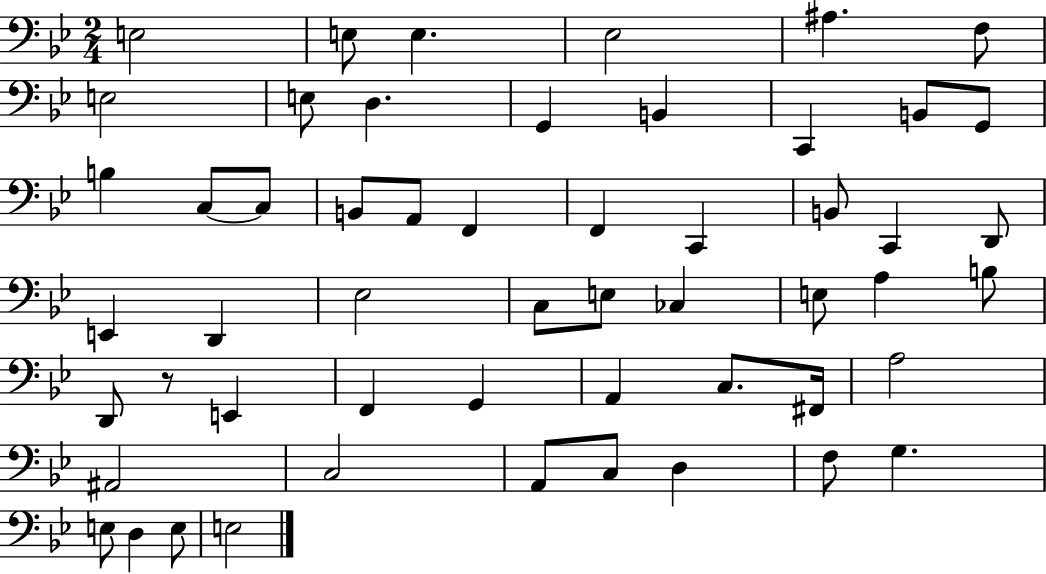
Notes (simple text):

E3/h E3/e E3/q. Eb3/h A#3/q. F3/e E3/h E3/e D3/q. G2/q B2/q C2/q B2/e G2/e B3/q C3/e C3/e B2/e A2/e F2/q F2/q C2/q B2/e C2/q D2/e E2/q D2/q Eb3/h C3/e E3/e Cb3/q E3/e A3/q B3/e D2/e R/e E2/q F2/q G2/q A2/q C3/e. F#2/s A3/h A#2/h C3/h A2/e C3/e D3/q F3/e G3/q. E3/e D3/q E3/e E3/h